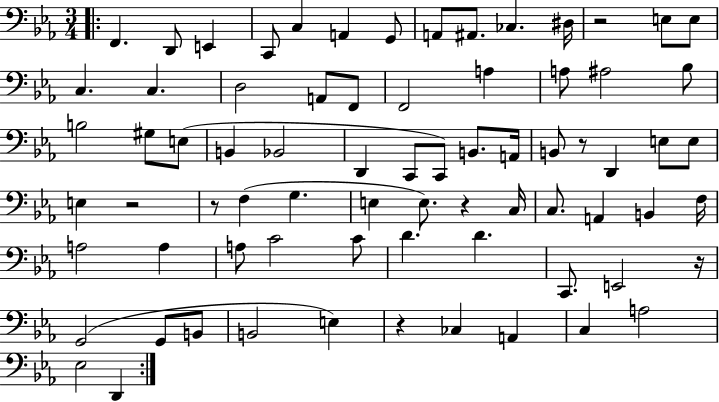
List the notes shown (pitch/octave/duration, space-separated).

F2/q. D2/e E2/q C2/e C3/q A2/q G2/e A2/e A#2/e. Cb3/q. D#3/s R/h E3/e E3/e C3/q. C3/q. D3/h A2/e F2/e F2/h A3/q A3/e A#3/h Bb3/e B3/h G#3/e E3/e B2/q Bb2/h D2/q C2/e C2/e B2/e. A2/s B2/e R/e D2/q E3/e E3/e E3/q R/h R/e F3/q G3/q. E3/q E3/e. R/q C3/s C3/e. A2/q B2/q F3/s A3/h A3/q A3/e C4/h C4/e D4/q. D4/q. C2/e. E2/h R/s G2/h G2/e B2/e B2/h E3/q R/q Cb3/q A2/q C3/q A3/h Eb3/h D2/q